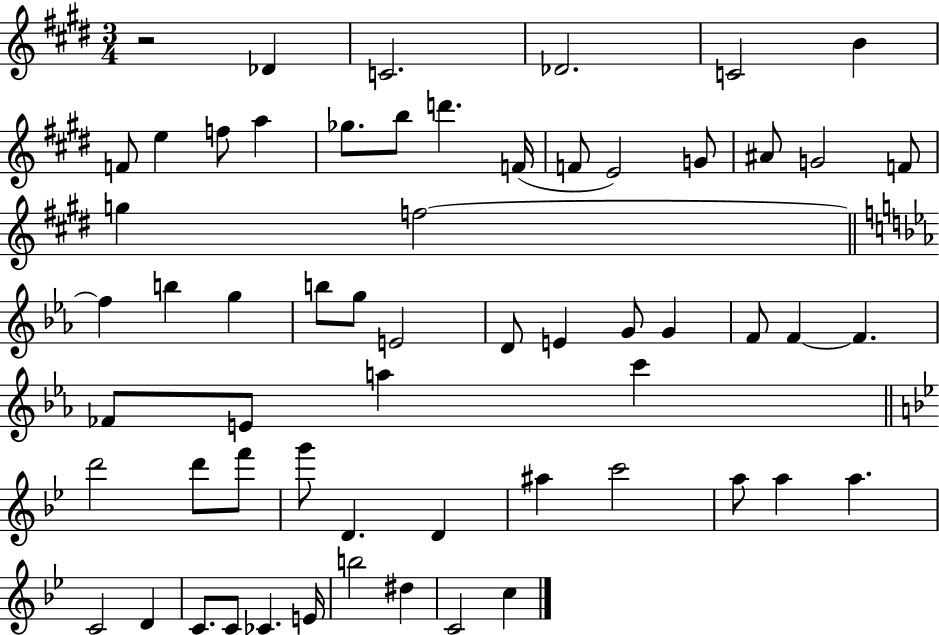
{
  \clef treble
  \numericTimeSignature
  \time 3/4
  \key e \major
  r2 des'4 | c'2. | des'2. | c'2 b'4 | \break f'8 e''4 f''8 a''4 | ges''8. b''8 d'''4. f'16( | f'8 e'2) g'8 | ais'8 g'2 f'8 | \break g''4 f''2~ | \bar "||" \break \key ees \major f''4 b''4 g''4 | b''8 g''8 e'2 | d'8 e'4 g'8 g'4 | f'8 f'4~ f'4. | \break fes'8 e'8 a''4 c'''4 | \bar "||" \break \key g \minor d'''2 d'''8 f'''8 | g'''8 d'4. d'4 | ais''4 c'''2 | a''8 a''4 a''4. | \break c'2 d'4 | c'8. c'8 ces'4. e'16 | b''2 dis''4 | c'2 c''4 | \break \bar "|."
}